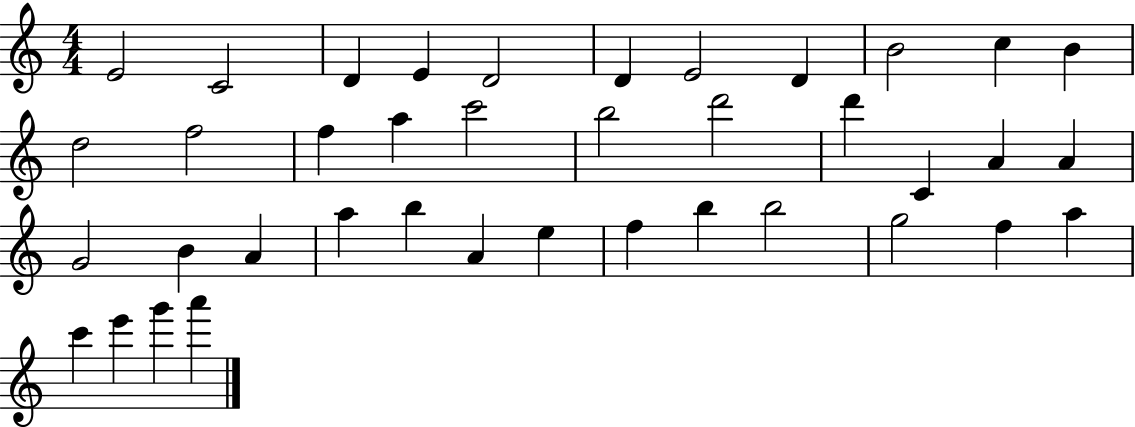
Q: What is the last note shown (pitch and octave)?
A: A6